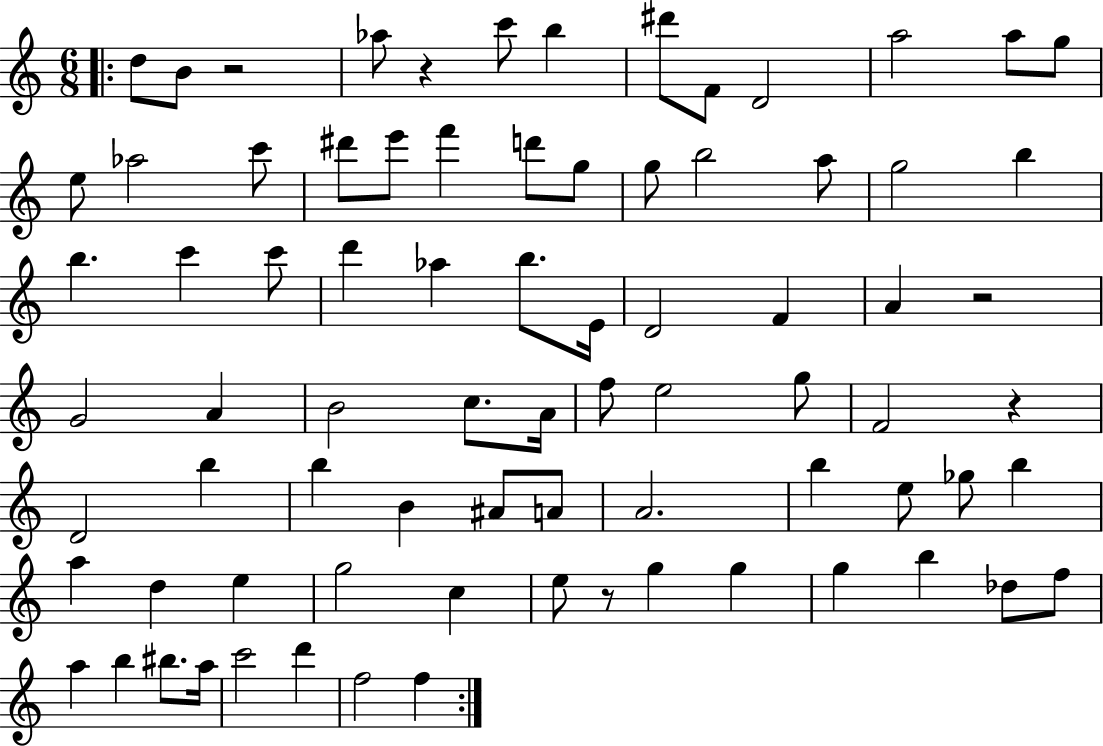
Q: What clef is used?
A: treble